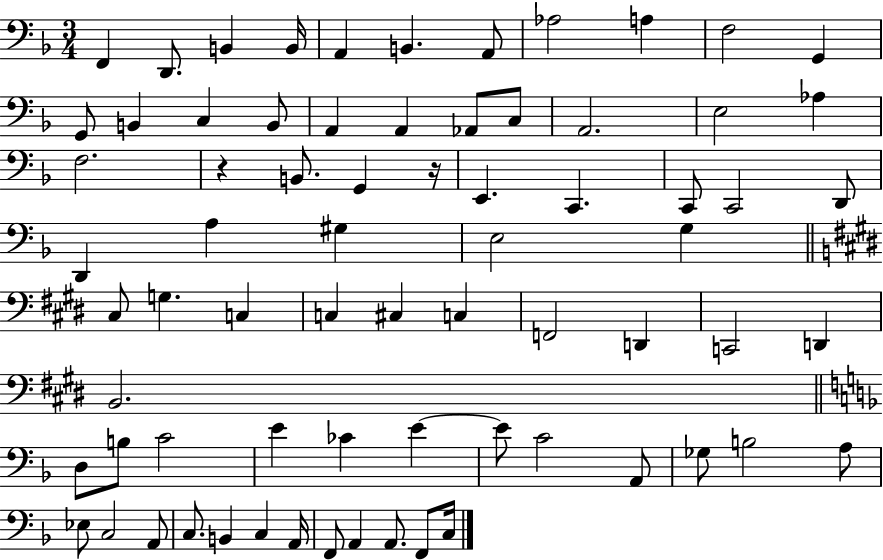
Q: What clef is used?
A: bass